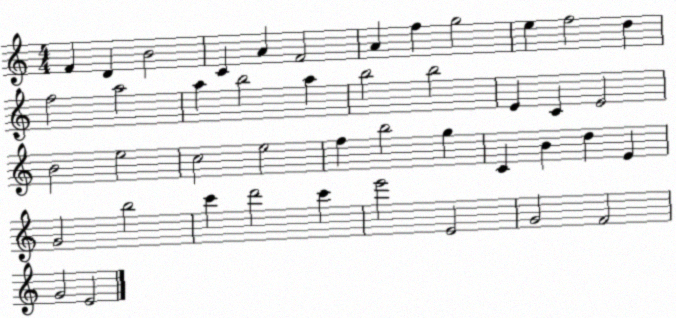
X:1
T:
M:4/4
L:1/8
K:C
F2 D2 B4 | C2 A2 F4 | A2 f2 g4 | e2 f4 d2 |
f4 a4 | a2 b4 a2 | b4 b4 | E2 C2 E4 |
B4 e4 | c4 e4 | f2 b4 g2 | C2 B2 d2 E2 |
G4 b4 | c'2 d'4 c'2 | e'4 E4 | G4 F4 |
G4 E4 |]